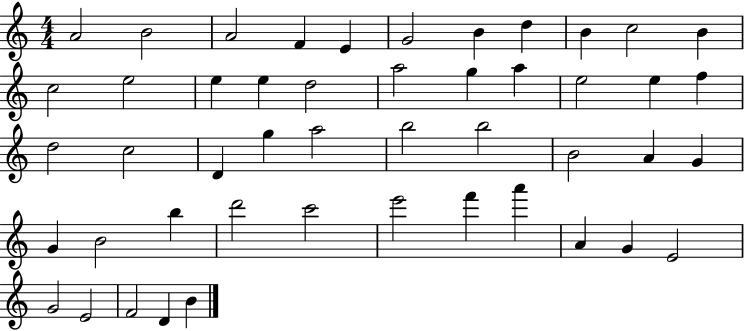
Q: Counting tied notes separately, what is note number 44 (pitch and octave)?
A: G4